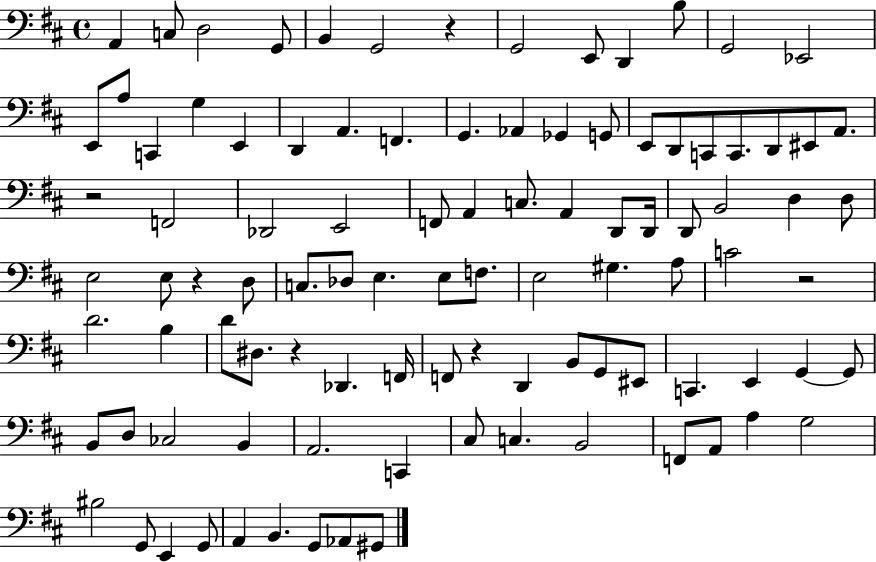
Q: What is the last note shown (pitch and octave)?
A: G#2